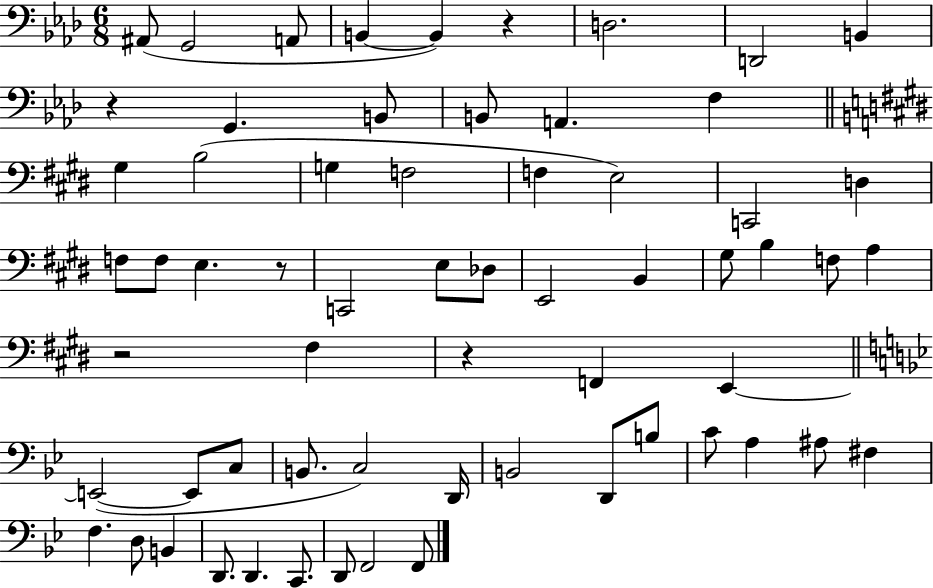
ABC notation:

X:1
T:
M:6/8
L:1/8
K:Ab clef=bass
(^A,, G,,4 =A,, | =B,,2- =B,,2) z2 | =D,6 | =D,,4 =B,,2 |
z2 G,,3 =B,, | =B,, =A,,3 F,2 ||
K:E clef=bass
G,2 (B,4 | =G,2 =F,4 | =F,2 E,4) | =C,,4 =D,2 |
=F, =F, E,3 z | =C,,4 E, _D, | E,,4 B,,2 | G, B,2 =F, A,2 |
z4 F,2 | z2 =F,,2 E,,2- ||
K:Gm clef=bass
(=E,,4- =E,, C, | =B,,3/2 C,4) D,,/2 | =B,,4 D,, =B, | C A,2 ^A, ^F,2 |
F,3 D, =B,,2 | D,,3/2 D,,3 C,,3/2 | D,, F,,4 F,, |]